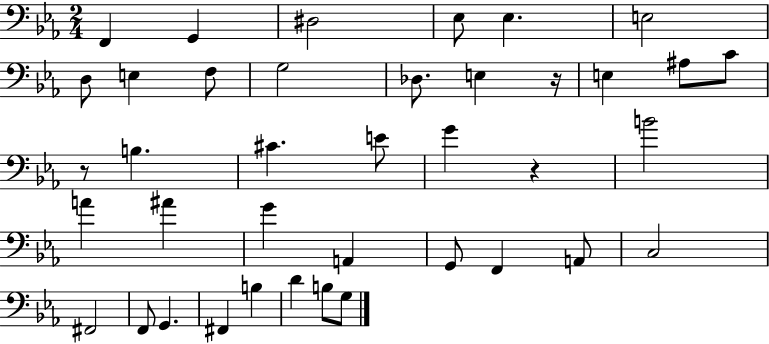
X:1
T:
M:2/4
L:1/8
K:Eb clef=bass
F,,2 G,,2 | ^D,4 | E, E,3 | =E,4 |
D, =E,2 F, | G,4 | _D,3/2 =E,2 z/2 | =E,2 ^A, C |
z =B,3 | ^C3 =E | G2 z2 | =B4 |
=A2 ^A2 | G2 =A,,2 | G,, F,,2 =A,, | C,4 |
^F,,4 | F,, G,,3 | ^F,,2 =B,2 | D2 =B, G, |]